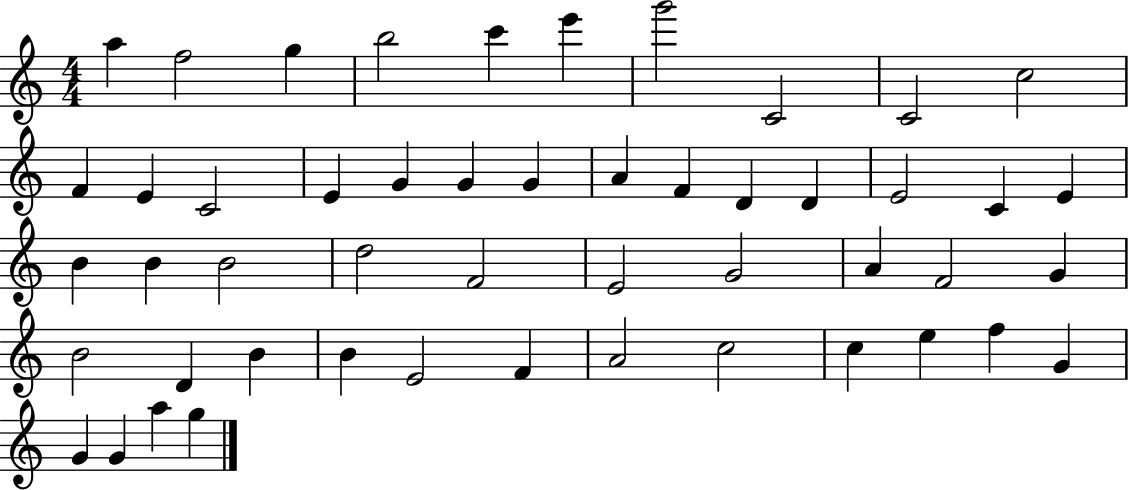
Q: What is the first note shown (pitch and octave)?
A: A5